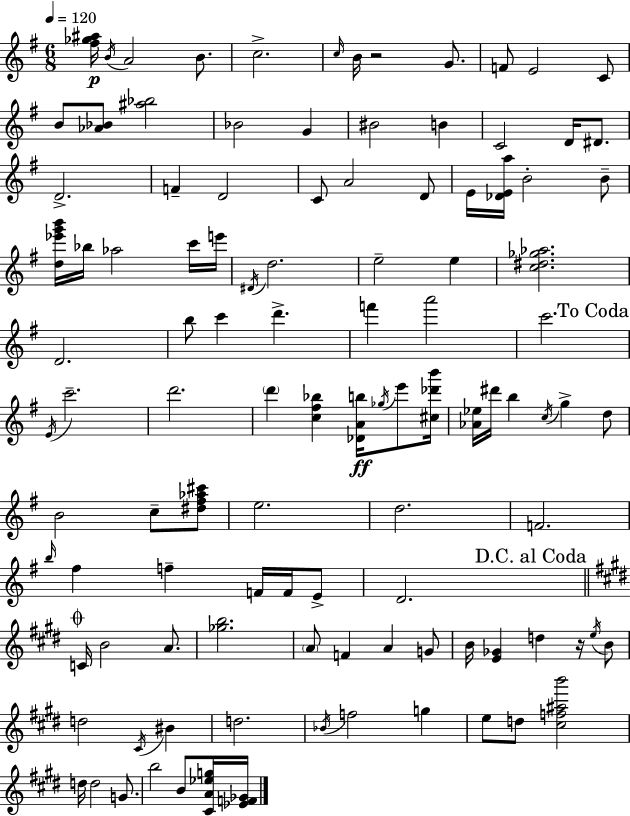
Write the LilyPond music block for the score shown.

{
  \clef treble
  \numericTimeSignature
  \time 6/8
  \key e \minor
  \tempo 4 = 120
  <fis'' ges'' ais''>16\p \acciaccatura { b'16 } a'2 b'8. | c''2.-> | \grace { c''16 } b'16 r2 g'8. | f'8 e'2 c'8 | \break b'8 <aes' bes'>8 <ais'' bes''>2 | bes'2 g'4 | bis'2 b'4 | c'2 d'16 dis'8. | \break d'2.-> | f'4-- d'2 | c'8 a'2 d'8 | e'16 <des' e' a''>16 b'2-. b'8-- | \break <d'' ees''' g''' b'''>16 bes''16 aes''2 c'''16 e'''16 | \acciaccatura { dis'16 } d''2. | e''2-- e''4 | <c'' dis'' ges'' aes''>2. | \break d'2. | b''8 c'''4 d'''4.-> | f'''4 a'''2 | c'''2. | \break \once \override Score.RehearsalMark.break-visibility = #begin-of-line-invisible \once \override Score.RehearsalMark.self-alignment-X = #RIGHT \mark "To Coda" \acciaccatura { e'16 } c'''2.-- | d'''2. | \parenthesize d'''4 <c'' fis'' bes''>4 <des' a' b''>16\ff \acciaccatura { ges''16 } e'''8 <cis'' des''' b'''>16 | <aes' ees''>16 dis'''16 b''4 \acciaccatura { c''16 } g''4-> d''8 | \break b'2 c''8-- <dis'' fis'' aes'' cis'''>8 | e''2. | d''2. | f'2. | \break \grace { b''16 } fis''4 f''4-- f'16 f'16 e'8-> | d'2. | \once \override Score.RehearsalMark.break-visibility = #begin-of-line-invisible \once \override Score.RehearsalMark.self-alignment-X = #RIGHT \mark "D.C. al Coda" \bar "||" \break \key e \major <>^\markup { \musicglyph "scripts.coda" } c'16 b'2 a'8. | <ges'' b''>2. | \parenthesize a'8 f'4 a'4 g'8 | b'16 <e' ges'>4 d''4 r16 \acciaccatura { e''16 } b'8 | \break d''2 \acciaccatura { cis'16 } bis'4 | d''2. | \acciaccatura { bes'16 } f''2 g''4 | e''8 d''8 <cis'' f'' ais'' b'''>2 | \break d''16 d''2 g'8. | b''2 b'8 <cis' a' ees'' g''>16 <ees' f' ges'>16 | \bar "|."
}